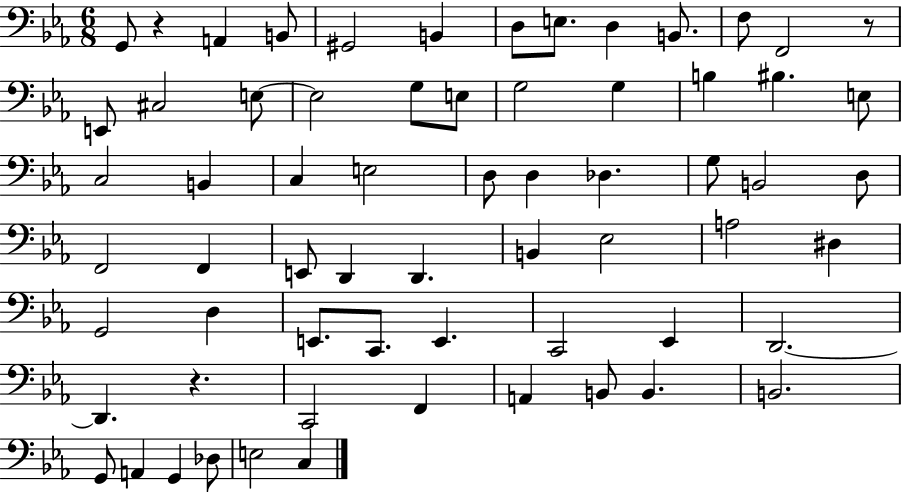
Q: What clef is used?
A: bass